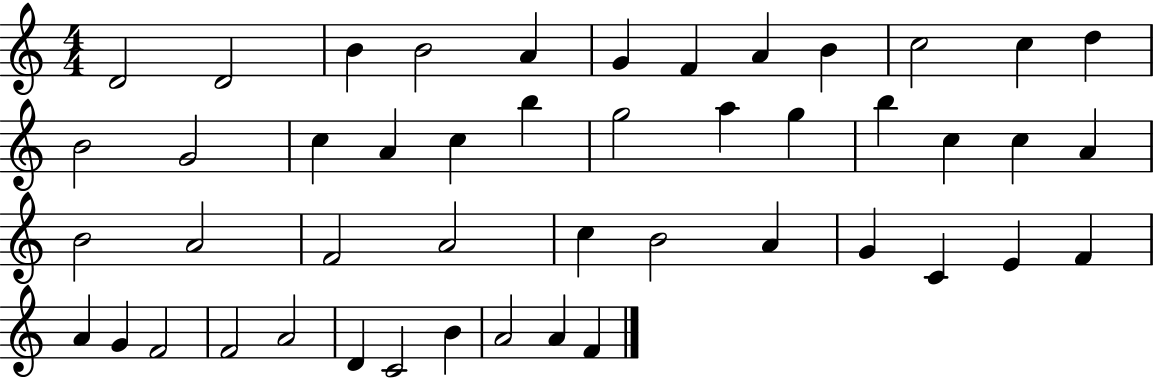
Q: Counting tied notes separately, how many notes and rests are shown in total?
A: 47